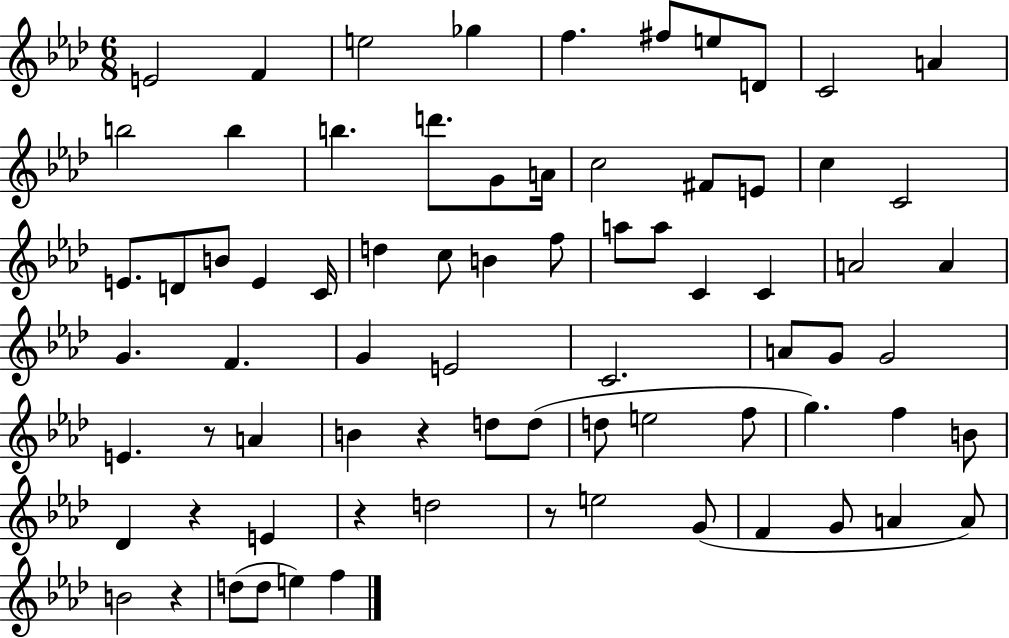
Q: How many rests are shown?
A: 6